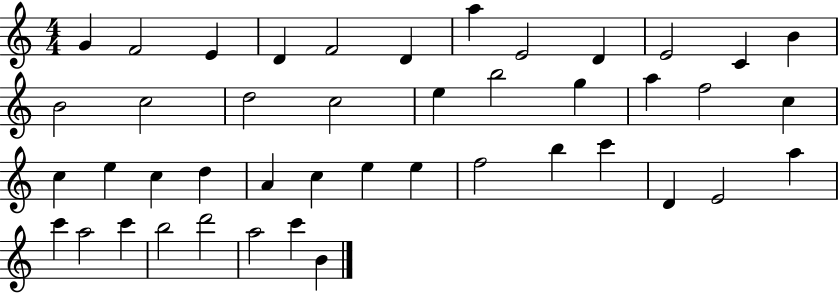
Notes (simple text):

G4/q F4/h E4/q D4/q F4/h D4/q A5/q E4/h D4/q E4/h C4/q B4/q B4/h C5/h D5/h C5/h E5/q B5/h G5/q A5/q F5/h C5/q C5/q E5/q C5/q D5/q A4/q C5/q E5/q E5/q F5/h B5/q C6/q D4/q E4/h A5/q C6/q A5/h C6/q B5/h D6/h A5/h C6/q B4/q